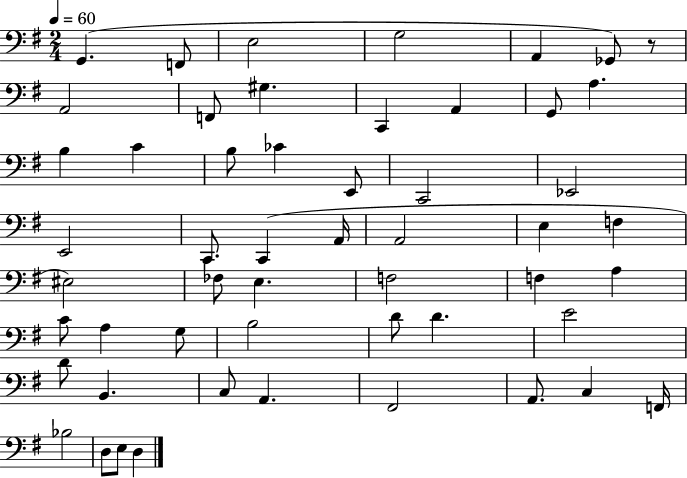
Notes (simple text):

G2/q. F2/e E3/h G3/h A2/q Gb2/e R/e A2/h F2/e G#3/q. C2/q A2/q G2/e A3/q. B3/q C4/q B3/e Cb4/q E2/e C2/h Eb2/h E2/h C2/e. C2/q A2/s A2/h E3/q F3/q E#3/h Fb3/e E3/q. F3/h F3/q A3/q C4/e A3/q G3/e B3/h D4/e D4/q. E4/h D4/e B2/q. C3/e A2/q. F#2/h A2/e. C3/q F2/s Bb3/h D3/e E3/e D3/q